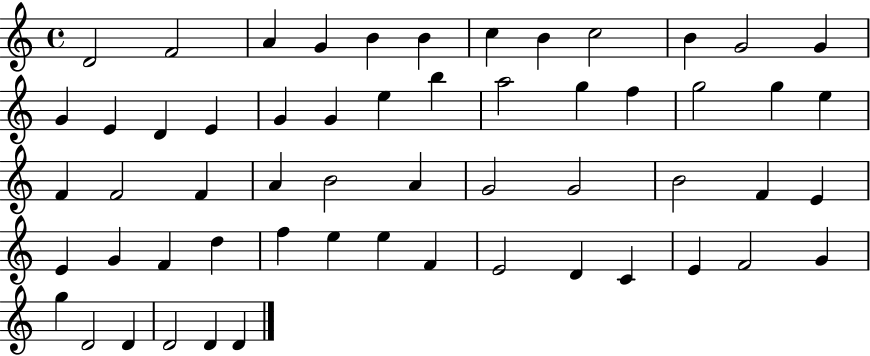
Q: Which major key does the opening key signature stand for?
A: C major